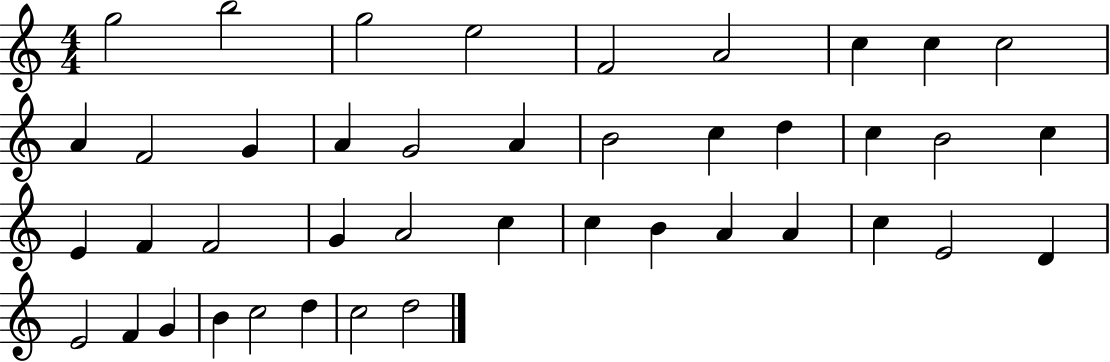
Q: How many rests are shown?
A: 0